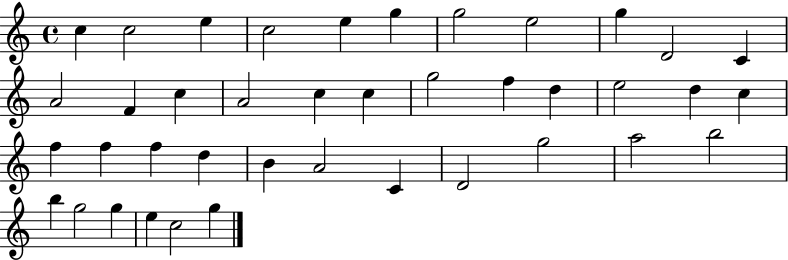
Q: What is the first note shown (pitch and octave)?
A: C5